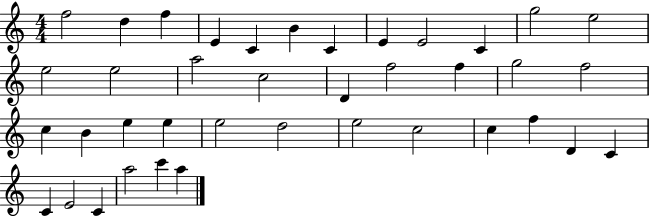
X:1
T:
M:4/4
L:1/8
K:C
f4 d2 f2 | E2 C2 B2 C2 | E2 E4 C2 | g4 e4 |
e4 e4 | a4 c4 | D2 f4 f2 | g4 f4 |
c2 B2 e2 e2 | e4 d4 | e4 c4 | c2 f2 D2 C2 |
C2 E4 C2 | a4 c'2 a2 |]